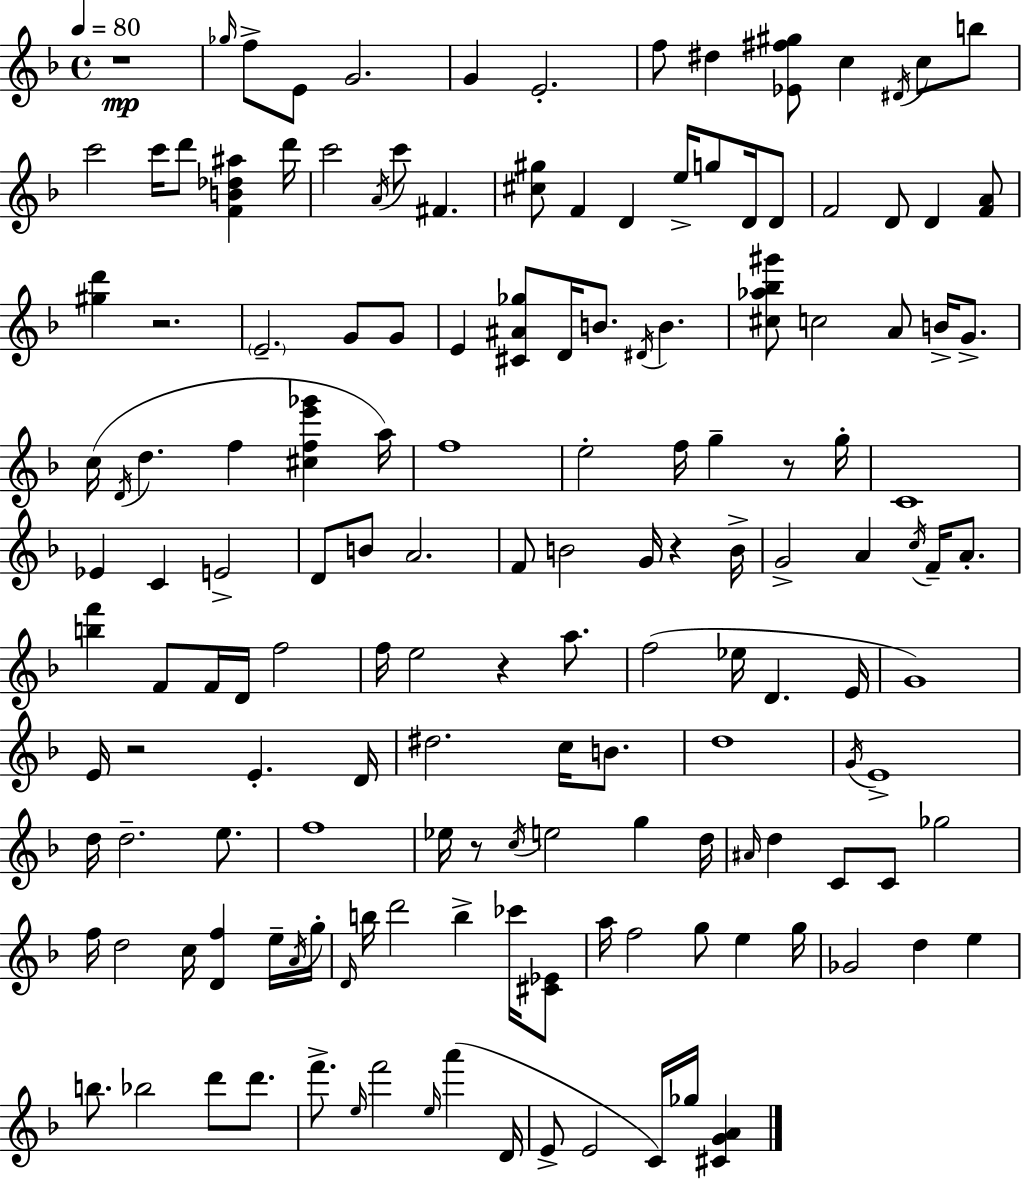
{
  \clef treble
  \time 4/4
  \defaultTimeSignature
  \key f \major
  \tempo 4 = 80
  r1\mp | \grace { ges''16 } f''8-> e'8 g'2. | g'4 e'2.-. | f''8 dis''4 <ees' fis'' gis''>8 c''4 \acciaccatura { dis'16 } c''8 b''8 | \break c'''2 c'''16 d'''8 <f' b' des'' ais''>4 d'''16 | c'''2 \acciaccatura { a'16 } c'''8 fis'4. | <cis'' gis''>8 f'4 d'4 e''16-> g''8 d'16 d'8 | f'2 d'8 d'4 <f' a'>8 | \break <gis'' d'''>4 r2. | \parenthesize e'2.-- g'8 g'8 | e'4 <cis' ais' ges''>8 d'16 b'8. \acciaccatura { dis'16 } b'4. | <cis'' aes'' bes'' gis'''>8 c''2 a'8 b'16-> g'8.-> | \break c''16( \acciaccatura { d'16 } d''4. f''4 <cis'' f'' e''' ges'''>4 a''16) | f''1 | e''2-. f''16 g''4-- r8 g''16-. | c'1 | \break ees'4 c'4 e'2-> | d'8 b'8 a'2. | f'8 b'2 g'16 r4 b'16-> | g'2-> a'4 \acciaccatura { c''16 } f'16-- a'8.-. | \break <b'' f'''>4 f'8 f'16 d'16 f''2 | f''16 e''2 r4 a''8. | f''2( ees''16 d'4. e'16 | g'1) | \break e'16 r2 e'4.-. d'16 | dis''2. c''16 b'8. | d''1 | \acciaccatura { g'16 } e'1-> | \break d''16 d''2.-- e''8. | f''1 | ees''16 r8 \acciaccatura { c''16 } e''2 g''4 d''16 | \grace { ais'16 } d''4 c'8 c'8 ges''2 | \break f''16 d''2 c''16 <d' f''>4 e''16-- \acciaccatura { a'16 } g''16-. | \grace { d'16 } b''16 d'''2 b''4-> ces'''16 <cis' ees'>8 | a''16 f''2 g''8 e''4 g''16 | ges'2 d''4 e''4 | \break b''8. bes''2 d'''8 d'''8. | f'''8.-> \grace { e''16 } f'''2 \grace { e''16 } a'''4( d'16 | e'8-> e'2 c'16) ges''16 <cis' g' a'>4 | \bar "|."
}